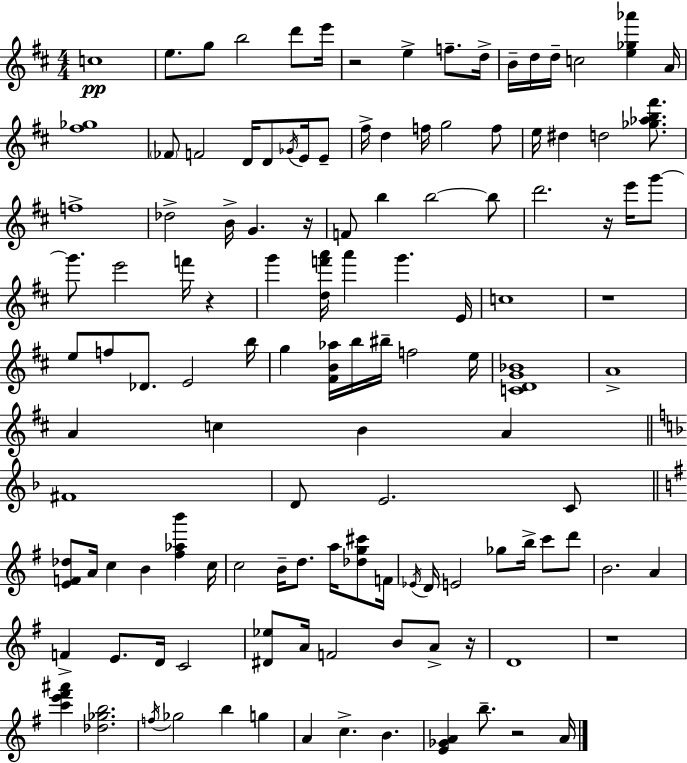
X:1
T:
M:4/4
L:1/8
K:D
!pp!=c8 | e3/2 g b4 d' e'/2 | z4 !accent!e2 !tenuto!=f3/2 !accent!d/2 | !tenuto!B/2 d/2 !tenuto!d/2 =c4 [e_g_a']2 =A/2 |
[f_g]8 | _F =F4 D/2 D {/_G/2} E/2 !tenuto!E | !accent!f/2 d2 =f/2 g4 =f | e/2 ^d2 =d4 [_g_abf']3/2 |
!accent!=f8 | !accent!_d4 !accent!B/2 G3 z/2 | =F b2 b4- b | d'6 z/2 e'/2 g'- |
g'3/2 e'4 =f'/2 z2 | g'2 [d=f'a']/2 a'2 g'3 E/2 | =c8 | z8 |
e =f _D3/2 E4 b/2 | g2 [FB_a]/2 b/2 !tenuto!^b/2 =f4 e/2 | [=CDG_B]8 | !accent!A8 |
A2 =c2 B2 A2 ||
K:F
^F8 | D E6 C ||
K:Em
[E=F_d] A/2 c2 B2 [^f_ab']2 c/2 | c4 !tenuto!B/2 d3/2 a/2 [_dg^c'] =F/2 | {/_E/2} D/2 =E4 _g !accent!b/2 c' d' | B6 A2 |
!accent!=F2 E3/2 D/2 C4 | [^D_e] A/2 =F4 B !accent!A z/2 | D8 | z8 |
[c'e'f'^a']2 [_d_gb]6 | {/=f/2} _g4 b2 =g2 | A2 !accent!c3 B3 | [E_GA]2 !tenuto!b3/2 z4 A/2 |]